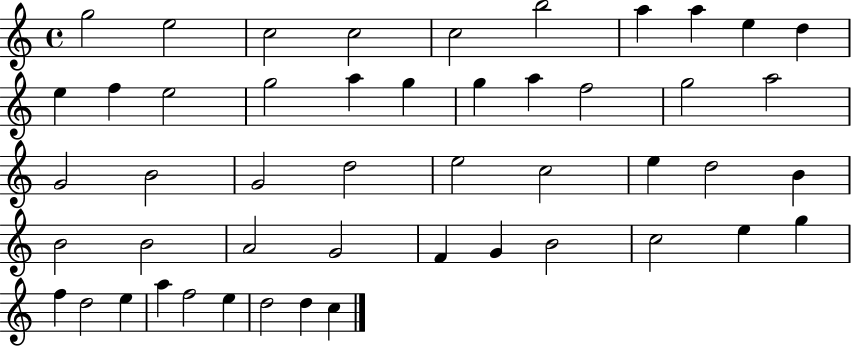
G5/h E5/h C5/h C5/h C5/h B5/h A5/q A5/q E5/q D5/q E5/q F5/q E5/h G5/h A5/q G5/q G5/q A5/q F5/h G5/h A5/h G4/h B4/h G4/h D5/h E5/h C5/h E5/q D5/h B4/q B4/h B4/h A4/h G4/h F4/q G4/q B4/h C5/h E5/q G5/q F5/q D5/h E5/q A5/q F5/h E5/q D5/h D5/q C5/q